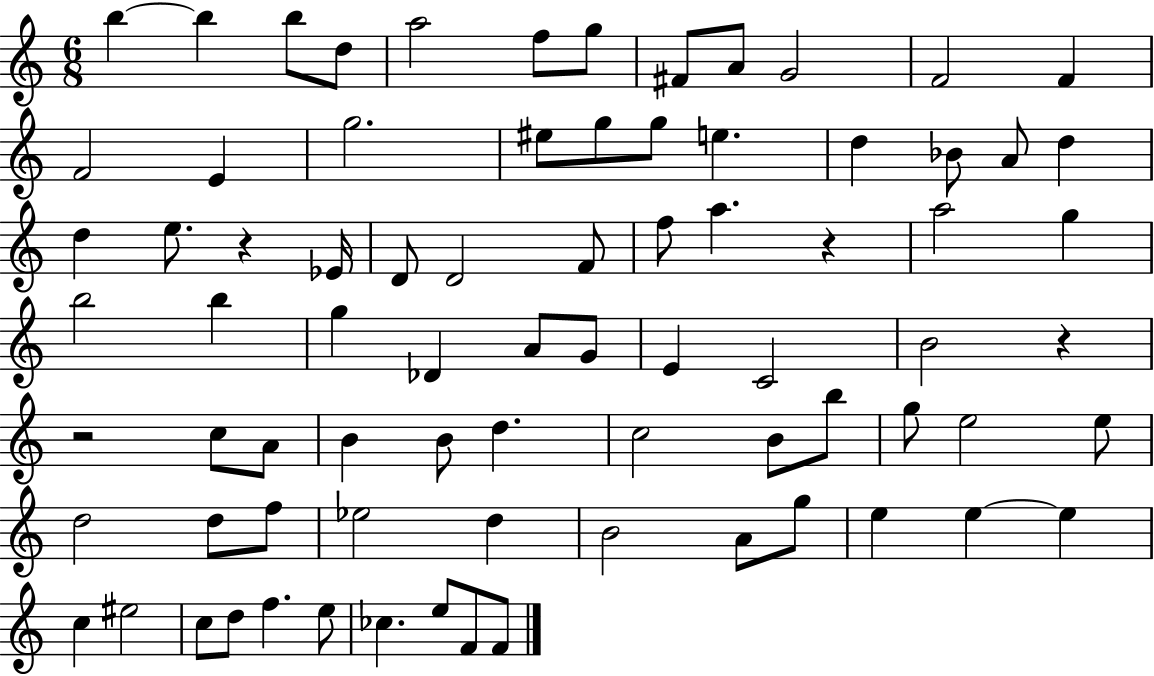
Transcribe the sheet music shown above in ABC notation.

X:1
T:
M:6/8
L:1/8
K:C
b2- b2 b d | a4 f g | ^F A G4 | F4 F2 |
F4 E2 | g6 | ^e g g =e3 | d2 _B A d2 |
d2 e3/2 z2 _E/2 | D D4 F | f a3 z2 | a4 g2 |
b4 b2 | g2 _D2 A G | E2 C4 | B4 z2 |
z4 c A | B2 B d3 | c4 B b | g e4 e |
d4 d f | _e4 d2 | B4 A g | e2 e2- e2 |
c2 ^e4 | c d f3 e | _c3 e F F |]